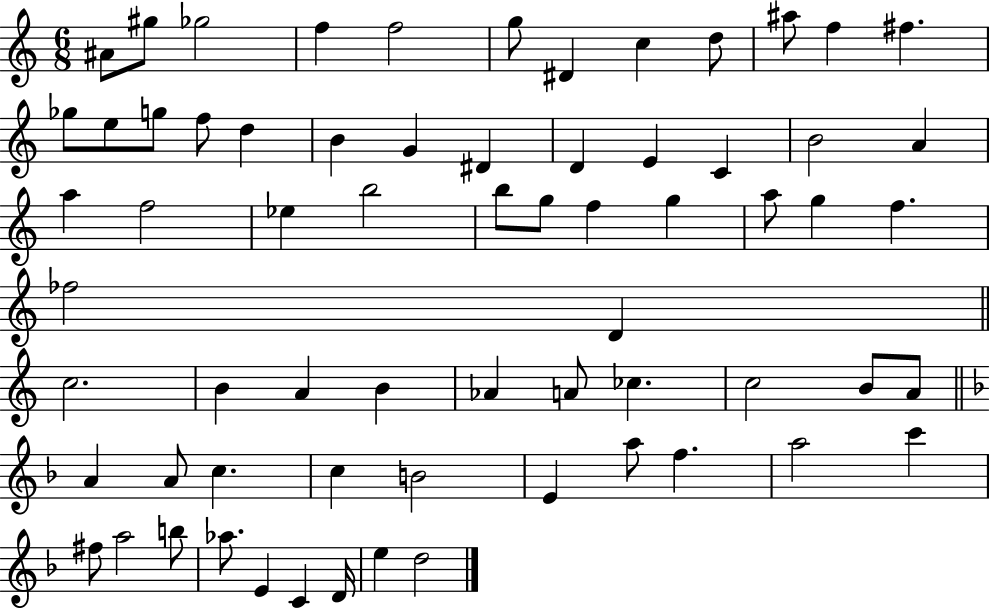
{
  \clef treble
  \numericTimeSignature
  \time 6/8
  \key c \major
  ais'8 gis''8 ges''2 | f''4 f''2 | g''8 dis'4 c''4 d''8 | ais''8 f''4 fis''4. | \break ges''8 e''8 g''8 f''8 d''4 | b'4 g'4 dis'4 | d'4 e'4 c'4 | b'2 a'4 | \break a''4 f''2 | ees''4 b''2 | b''8 g''8 f''4 g''4 | a''8 g''4 f''4. | \break fes''2 d'4 | \bar "||" \break \key c \major c''2. | b'4 a'4 b'4 | aes'4 a'8 ces''4. | c''2 b'8 a'8 | \break \bar "||" \break \key d \minor a'4 a'8 c''4. | c''4 b'2 | e'4 a''8 f''4. | a''2 c'''4 | \break fis''8 a''2 b''8 | aes''8. e'4 c'4 d'16 | e''4 d''2 | \bar "|."
}